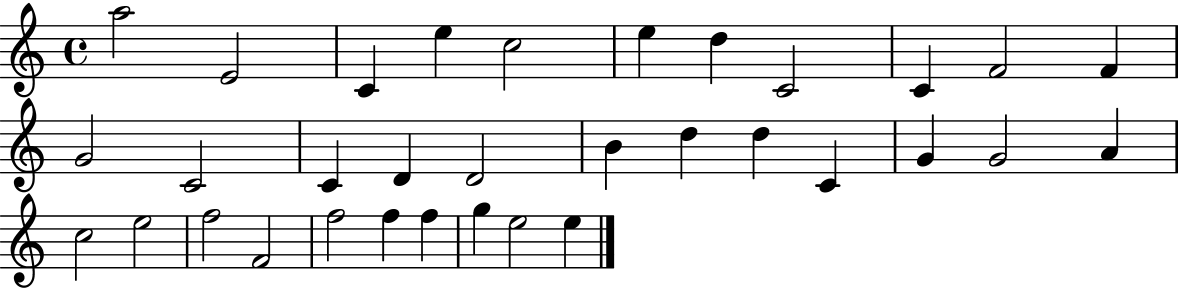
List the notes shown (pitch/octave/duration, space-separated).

A5/h E4/h C4/q E5/q C5/h E5/q D5/q C4/h C4/q F4/h F4/q G4/h C4/h C4/q D4/q D4/h B4/q D5/q D5/q C4/q G4/q G4/h A4/q C5/h E5/h F5/h F4/h F5/h F5/q F5/q G5/q E5/h E5/q